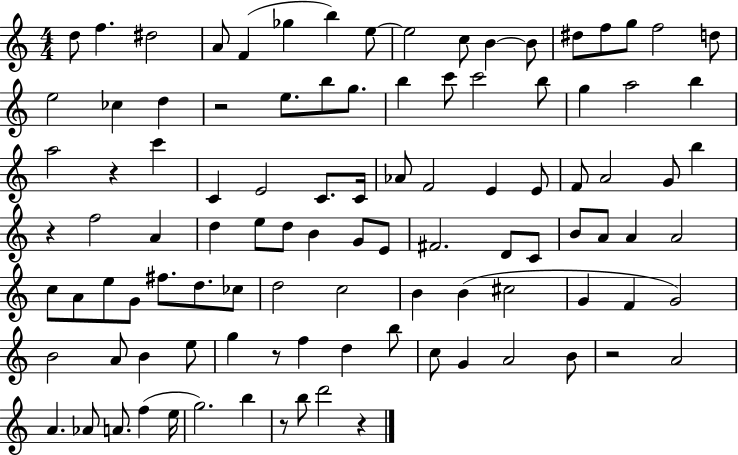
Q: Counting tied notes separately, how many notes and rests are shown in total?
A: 103